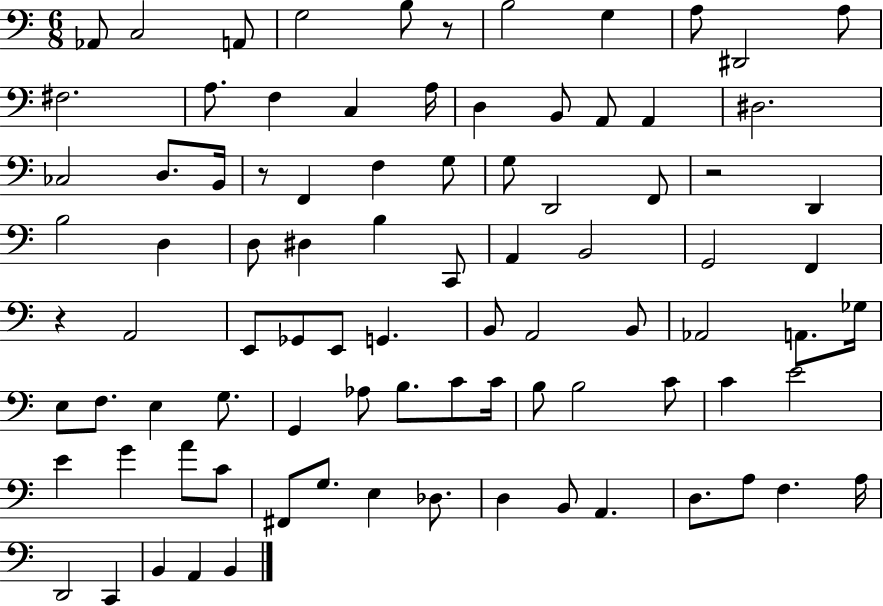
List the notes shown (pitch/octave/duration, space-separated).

Ab2/e C3/h A2/e G3/h B3/e R/e B3/h G3/q A3/e D#2/h A3/e F#3/h. A3/e. F3/q C3/q A3/s D3/q B2/e A2/e A2/q D#3/h. Cb3/h D3/e. B2/s R/e F2/q F3/q G3/e G3/e D2/h F2/e R/h D2/q B3/h D3/q D3/e D#3/q B3/q C2/e A2/q B2/h G2/h F2/q R/q A2/h E2/e Gb2/e E2/e G2/q. B2/e A2/h B2/e Ab2/h A2/e. Gb3/s E3/e F3/e. E3/q G3/e. G2/q Ab3/e B3/e. C4/e C4/s B3/e B3/h C4/e C4/q E4/h E4/q G4/q A4/e C4/e F#2/e G3/e. E3/q Db3/e. D3/q B2/e A2/q. D3/e. A3/e F3/q. A3/s D2/h C2/q B2/q A2/q B2/q